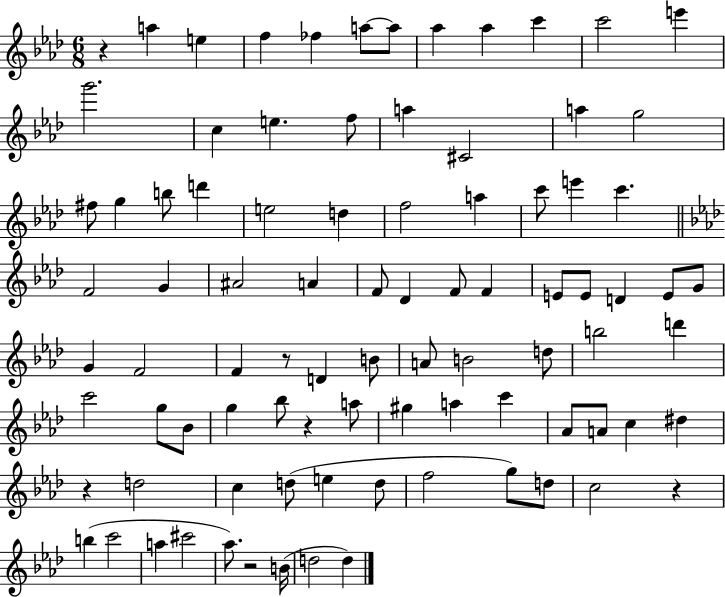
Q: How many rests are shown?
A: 6